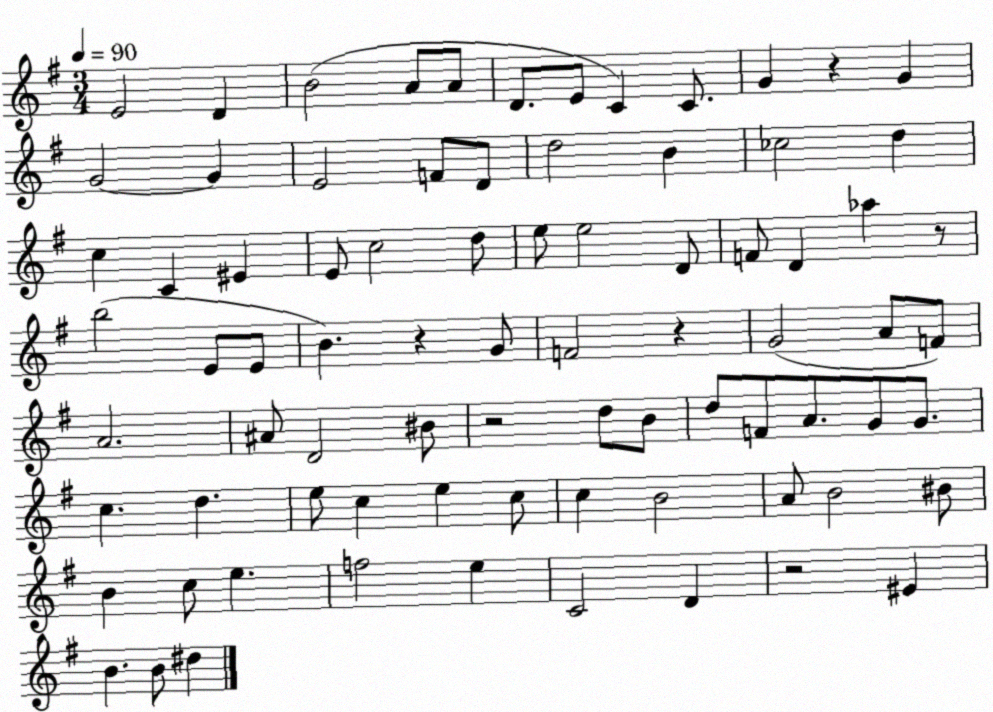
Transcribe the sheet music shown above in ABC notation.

X:1
T:
M:3/4
L:1/8
Q:1/4=90
K:G
E4 D2 | (B4 A A | D3/2 E C2) C3/2 | G2 z2 G2 |
G4- G2 | E4 =F D | d4 B2 | _c4 d2 |
c2 C2 ^E2 | E c4 d | e e4 D | =F D2 _a2 z |
(b4 E E | B3) z2 G | =F4 z2 | (G4 A =F) |
A6 | ^A D4 ^B | z4 d B | d =F A3/2 G G3/2 |
c3 d3 | e c2 e2 c | c2 B4 | A B4 ^B |
B2 c e3 | =f4 e2 | C4 D2 | z4 ^E2 |
B3 B ^d2 |]